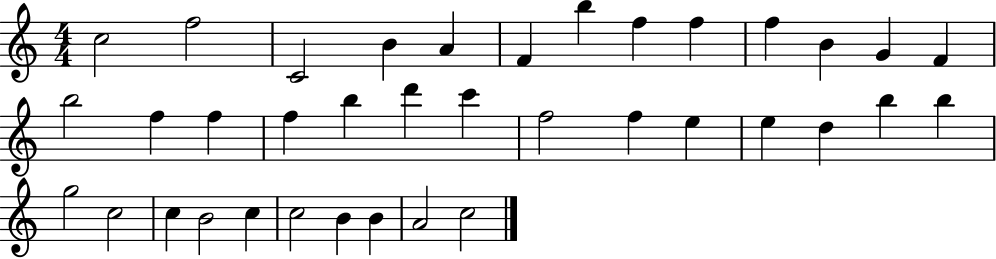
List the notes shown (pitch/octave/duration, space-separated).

C5/h F5/h C4/h B4/q A4/q F4/q B5/q F5/q F5/q F5/q B4/q G4/q F4/q B5/h F5/q F5/q F5/q B5/q D6/q C6/q F5/h F5/q E5/q E5/q D5/q B5/q B5/q G5/h C5/h C5/q B4/h C5/q C5/h B4/q B4/q A4/h C5/h